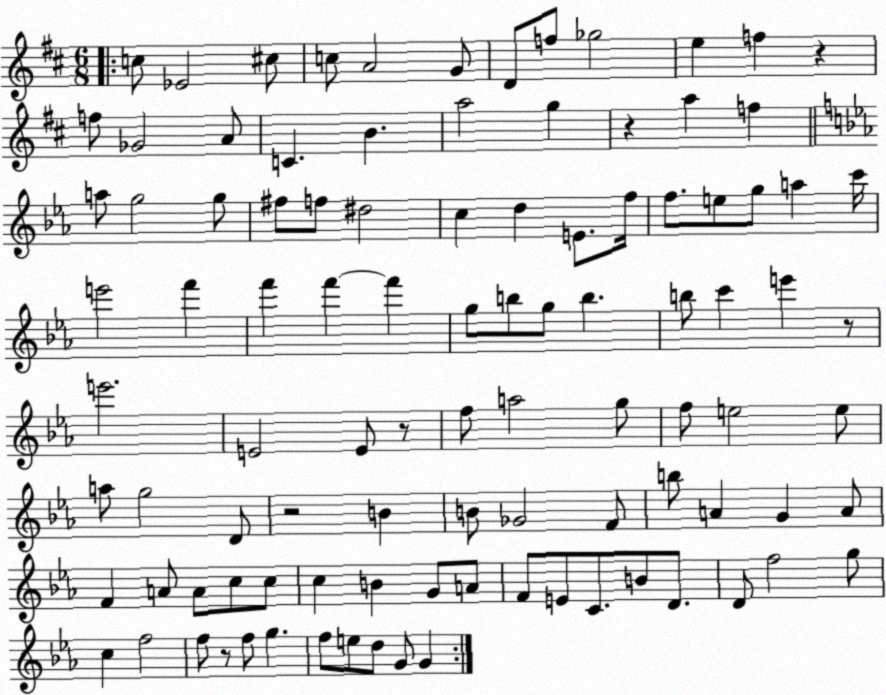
X:1
T:
M:6/8
L:1/8
K:D
|: =c _E4 ^c | =c A4 G | D =f _g4 | e2 =f2 z2 |
=f _G4 A | =C3 B3 | a4 g2 | z2 a2 =f2 ||
K:Cm
=a g4 g | ^f =f ^d4 | c2 d2 =E3/2 f/2 | f3/2 =e g =a2 c'/2 |
=e'4 f'2 | f'2 f'2- f'2 | g =b g =b3 | =b c'2 =e'2 z |
=e'6 | =E4 =E z | f =a4 g | f =e4 =e |
=a g4 D | z4 =B2 | =B _G4 F | =b =A2 G2 =A |
F2 =A =A c c | c2 =B2 G =A | F =E C3/2 =B D3/2 | D f4 g |
c2 f4 | f z f g3 | f =e d G G2 :|